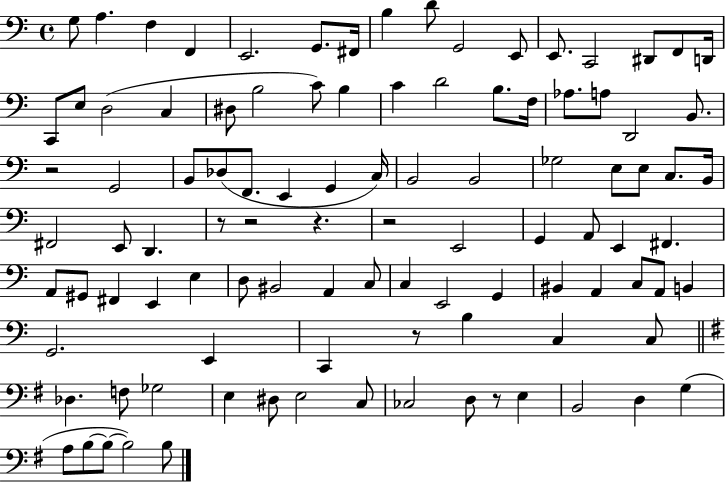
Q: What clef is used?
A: bass